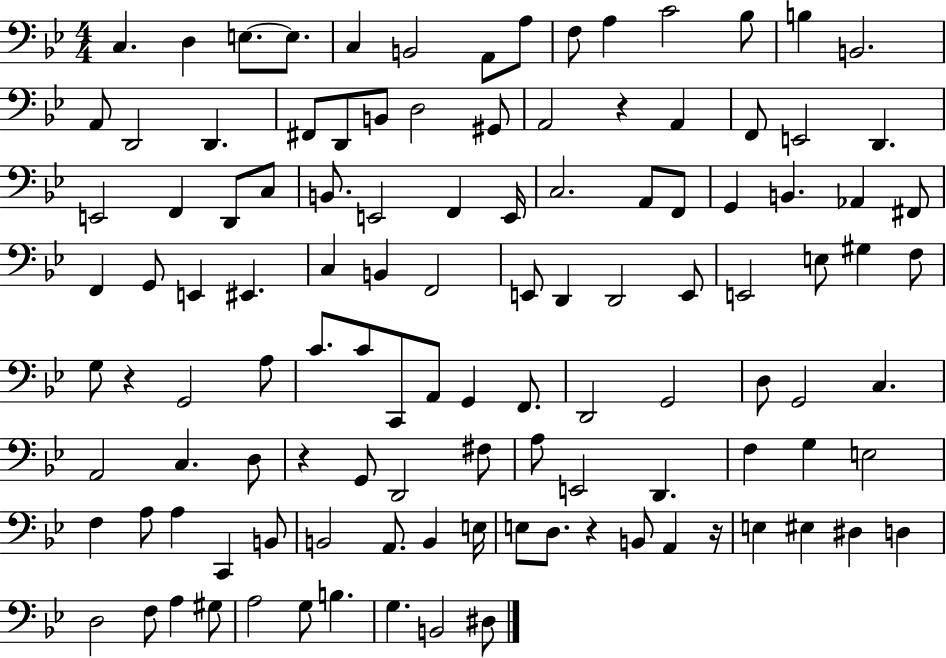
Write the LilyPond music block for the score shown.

{
  \clef bass
  \numericTimeSignature
  \time 4/4
  \key bes \major
  c4. d4 e8.~ e8. | c4 b,2 a,8 a8 | f8 a4 c'2 bes8 | b4 b,2. | \break a,8 d,2 d,4. | fis,8 d,8 b,8 d2 gis,8 | a,2 r4 a,4 | f,8 e,2 d,4. | \break e,2 f,4 d,8 c8 | b,8. e,2 f,4 e,16 | c2. a,8 f,8 | g,4 b,4. aes,4 fis,8 | \break f,4 g,8 e,4 eis,4. | c4 b,4 f,2 | e,8 d,4 d,2 e,8 | e,2 e8 gis4 f8 | \break g8 r4 g,2 a8 | c'8. c'8 c,8 a,8 g,4 f,8. | d,2 g,2 | d8 g,2 c4. | \break a,2 c4. d8 | r4 g,8 d,2 fis8 | a8 e,2 d,4. | f4 g4 e2 | \break f4 a8 a4 c,4 b,8 | b,2 a,8. b,4 e16 | e8 d8. r4 b,8 a,4 r16 | e4 eis4 dis4 d4 | \break d2 f8 a4 gis8 | a2 g8 b4. | g4. b,2 dis8 | \bar "|."
}